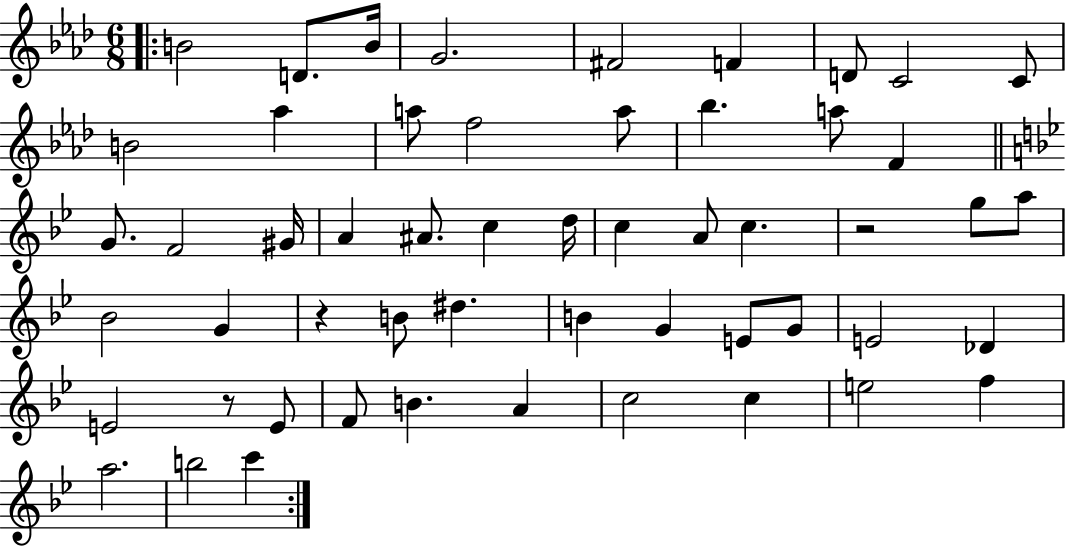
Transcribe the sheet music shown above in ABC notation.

X:1
T:
M:6/8
L:1/8
K:Ab
|: =B4 =D3/2 =B/2 | G6 | ^F4 =F2 | =D C4 C |
=B4 a2 | =a f4 =a | b3 =a F2 ||
K:Bb
G3/2 F4 ^G/2 | A2 ^A3/2 c2 d/2 | c2 A c3 | z4 g a |
B4 G2 | z2 =B ^d3 | =B2 G2 =E G | =E4 _D2 |
=E4 z =E | F =B3 A2 | c4 c2 | =e4 f2 |
a6 | =b4 c'2 :|